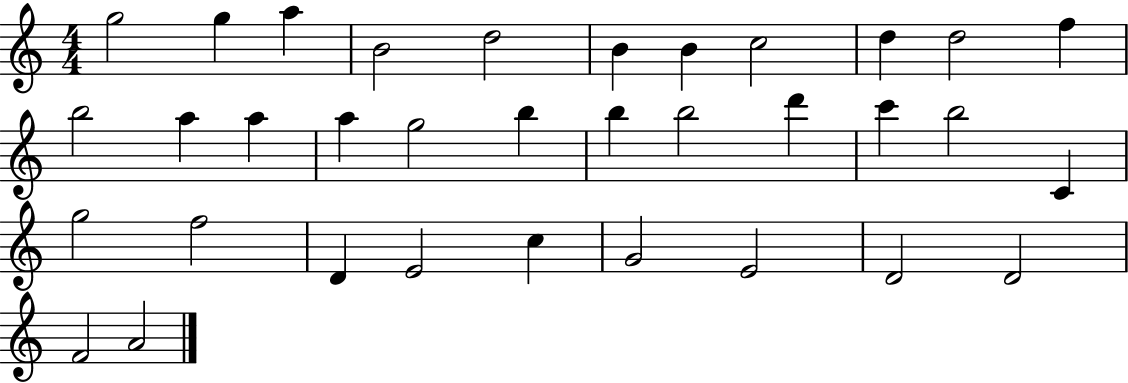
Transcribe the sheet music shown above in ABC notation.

X:1
T:
M:4/4
L:1/8
K:C
g4 g2 a2 | B4 d4 | B2 B2 c4 | d2 d4 f2 |
b4 a2 a2 | a2 g4 b2 | b2 b4 d'2 | c'2 b4 C2 |
g4 f4 | D2 E4 c2 | G4 E4 | D4 D4 |
F4 A4 |]